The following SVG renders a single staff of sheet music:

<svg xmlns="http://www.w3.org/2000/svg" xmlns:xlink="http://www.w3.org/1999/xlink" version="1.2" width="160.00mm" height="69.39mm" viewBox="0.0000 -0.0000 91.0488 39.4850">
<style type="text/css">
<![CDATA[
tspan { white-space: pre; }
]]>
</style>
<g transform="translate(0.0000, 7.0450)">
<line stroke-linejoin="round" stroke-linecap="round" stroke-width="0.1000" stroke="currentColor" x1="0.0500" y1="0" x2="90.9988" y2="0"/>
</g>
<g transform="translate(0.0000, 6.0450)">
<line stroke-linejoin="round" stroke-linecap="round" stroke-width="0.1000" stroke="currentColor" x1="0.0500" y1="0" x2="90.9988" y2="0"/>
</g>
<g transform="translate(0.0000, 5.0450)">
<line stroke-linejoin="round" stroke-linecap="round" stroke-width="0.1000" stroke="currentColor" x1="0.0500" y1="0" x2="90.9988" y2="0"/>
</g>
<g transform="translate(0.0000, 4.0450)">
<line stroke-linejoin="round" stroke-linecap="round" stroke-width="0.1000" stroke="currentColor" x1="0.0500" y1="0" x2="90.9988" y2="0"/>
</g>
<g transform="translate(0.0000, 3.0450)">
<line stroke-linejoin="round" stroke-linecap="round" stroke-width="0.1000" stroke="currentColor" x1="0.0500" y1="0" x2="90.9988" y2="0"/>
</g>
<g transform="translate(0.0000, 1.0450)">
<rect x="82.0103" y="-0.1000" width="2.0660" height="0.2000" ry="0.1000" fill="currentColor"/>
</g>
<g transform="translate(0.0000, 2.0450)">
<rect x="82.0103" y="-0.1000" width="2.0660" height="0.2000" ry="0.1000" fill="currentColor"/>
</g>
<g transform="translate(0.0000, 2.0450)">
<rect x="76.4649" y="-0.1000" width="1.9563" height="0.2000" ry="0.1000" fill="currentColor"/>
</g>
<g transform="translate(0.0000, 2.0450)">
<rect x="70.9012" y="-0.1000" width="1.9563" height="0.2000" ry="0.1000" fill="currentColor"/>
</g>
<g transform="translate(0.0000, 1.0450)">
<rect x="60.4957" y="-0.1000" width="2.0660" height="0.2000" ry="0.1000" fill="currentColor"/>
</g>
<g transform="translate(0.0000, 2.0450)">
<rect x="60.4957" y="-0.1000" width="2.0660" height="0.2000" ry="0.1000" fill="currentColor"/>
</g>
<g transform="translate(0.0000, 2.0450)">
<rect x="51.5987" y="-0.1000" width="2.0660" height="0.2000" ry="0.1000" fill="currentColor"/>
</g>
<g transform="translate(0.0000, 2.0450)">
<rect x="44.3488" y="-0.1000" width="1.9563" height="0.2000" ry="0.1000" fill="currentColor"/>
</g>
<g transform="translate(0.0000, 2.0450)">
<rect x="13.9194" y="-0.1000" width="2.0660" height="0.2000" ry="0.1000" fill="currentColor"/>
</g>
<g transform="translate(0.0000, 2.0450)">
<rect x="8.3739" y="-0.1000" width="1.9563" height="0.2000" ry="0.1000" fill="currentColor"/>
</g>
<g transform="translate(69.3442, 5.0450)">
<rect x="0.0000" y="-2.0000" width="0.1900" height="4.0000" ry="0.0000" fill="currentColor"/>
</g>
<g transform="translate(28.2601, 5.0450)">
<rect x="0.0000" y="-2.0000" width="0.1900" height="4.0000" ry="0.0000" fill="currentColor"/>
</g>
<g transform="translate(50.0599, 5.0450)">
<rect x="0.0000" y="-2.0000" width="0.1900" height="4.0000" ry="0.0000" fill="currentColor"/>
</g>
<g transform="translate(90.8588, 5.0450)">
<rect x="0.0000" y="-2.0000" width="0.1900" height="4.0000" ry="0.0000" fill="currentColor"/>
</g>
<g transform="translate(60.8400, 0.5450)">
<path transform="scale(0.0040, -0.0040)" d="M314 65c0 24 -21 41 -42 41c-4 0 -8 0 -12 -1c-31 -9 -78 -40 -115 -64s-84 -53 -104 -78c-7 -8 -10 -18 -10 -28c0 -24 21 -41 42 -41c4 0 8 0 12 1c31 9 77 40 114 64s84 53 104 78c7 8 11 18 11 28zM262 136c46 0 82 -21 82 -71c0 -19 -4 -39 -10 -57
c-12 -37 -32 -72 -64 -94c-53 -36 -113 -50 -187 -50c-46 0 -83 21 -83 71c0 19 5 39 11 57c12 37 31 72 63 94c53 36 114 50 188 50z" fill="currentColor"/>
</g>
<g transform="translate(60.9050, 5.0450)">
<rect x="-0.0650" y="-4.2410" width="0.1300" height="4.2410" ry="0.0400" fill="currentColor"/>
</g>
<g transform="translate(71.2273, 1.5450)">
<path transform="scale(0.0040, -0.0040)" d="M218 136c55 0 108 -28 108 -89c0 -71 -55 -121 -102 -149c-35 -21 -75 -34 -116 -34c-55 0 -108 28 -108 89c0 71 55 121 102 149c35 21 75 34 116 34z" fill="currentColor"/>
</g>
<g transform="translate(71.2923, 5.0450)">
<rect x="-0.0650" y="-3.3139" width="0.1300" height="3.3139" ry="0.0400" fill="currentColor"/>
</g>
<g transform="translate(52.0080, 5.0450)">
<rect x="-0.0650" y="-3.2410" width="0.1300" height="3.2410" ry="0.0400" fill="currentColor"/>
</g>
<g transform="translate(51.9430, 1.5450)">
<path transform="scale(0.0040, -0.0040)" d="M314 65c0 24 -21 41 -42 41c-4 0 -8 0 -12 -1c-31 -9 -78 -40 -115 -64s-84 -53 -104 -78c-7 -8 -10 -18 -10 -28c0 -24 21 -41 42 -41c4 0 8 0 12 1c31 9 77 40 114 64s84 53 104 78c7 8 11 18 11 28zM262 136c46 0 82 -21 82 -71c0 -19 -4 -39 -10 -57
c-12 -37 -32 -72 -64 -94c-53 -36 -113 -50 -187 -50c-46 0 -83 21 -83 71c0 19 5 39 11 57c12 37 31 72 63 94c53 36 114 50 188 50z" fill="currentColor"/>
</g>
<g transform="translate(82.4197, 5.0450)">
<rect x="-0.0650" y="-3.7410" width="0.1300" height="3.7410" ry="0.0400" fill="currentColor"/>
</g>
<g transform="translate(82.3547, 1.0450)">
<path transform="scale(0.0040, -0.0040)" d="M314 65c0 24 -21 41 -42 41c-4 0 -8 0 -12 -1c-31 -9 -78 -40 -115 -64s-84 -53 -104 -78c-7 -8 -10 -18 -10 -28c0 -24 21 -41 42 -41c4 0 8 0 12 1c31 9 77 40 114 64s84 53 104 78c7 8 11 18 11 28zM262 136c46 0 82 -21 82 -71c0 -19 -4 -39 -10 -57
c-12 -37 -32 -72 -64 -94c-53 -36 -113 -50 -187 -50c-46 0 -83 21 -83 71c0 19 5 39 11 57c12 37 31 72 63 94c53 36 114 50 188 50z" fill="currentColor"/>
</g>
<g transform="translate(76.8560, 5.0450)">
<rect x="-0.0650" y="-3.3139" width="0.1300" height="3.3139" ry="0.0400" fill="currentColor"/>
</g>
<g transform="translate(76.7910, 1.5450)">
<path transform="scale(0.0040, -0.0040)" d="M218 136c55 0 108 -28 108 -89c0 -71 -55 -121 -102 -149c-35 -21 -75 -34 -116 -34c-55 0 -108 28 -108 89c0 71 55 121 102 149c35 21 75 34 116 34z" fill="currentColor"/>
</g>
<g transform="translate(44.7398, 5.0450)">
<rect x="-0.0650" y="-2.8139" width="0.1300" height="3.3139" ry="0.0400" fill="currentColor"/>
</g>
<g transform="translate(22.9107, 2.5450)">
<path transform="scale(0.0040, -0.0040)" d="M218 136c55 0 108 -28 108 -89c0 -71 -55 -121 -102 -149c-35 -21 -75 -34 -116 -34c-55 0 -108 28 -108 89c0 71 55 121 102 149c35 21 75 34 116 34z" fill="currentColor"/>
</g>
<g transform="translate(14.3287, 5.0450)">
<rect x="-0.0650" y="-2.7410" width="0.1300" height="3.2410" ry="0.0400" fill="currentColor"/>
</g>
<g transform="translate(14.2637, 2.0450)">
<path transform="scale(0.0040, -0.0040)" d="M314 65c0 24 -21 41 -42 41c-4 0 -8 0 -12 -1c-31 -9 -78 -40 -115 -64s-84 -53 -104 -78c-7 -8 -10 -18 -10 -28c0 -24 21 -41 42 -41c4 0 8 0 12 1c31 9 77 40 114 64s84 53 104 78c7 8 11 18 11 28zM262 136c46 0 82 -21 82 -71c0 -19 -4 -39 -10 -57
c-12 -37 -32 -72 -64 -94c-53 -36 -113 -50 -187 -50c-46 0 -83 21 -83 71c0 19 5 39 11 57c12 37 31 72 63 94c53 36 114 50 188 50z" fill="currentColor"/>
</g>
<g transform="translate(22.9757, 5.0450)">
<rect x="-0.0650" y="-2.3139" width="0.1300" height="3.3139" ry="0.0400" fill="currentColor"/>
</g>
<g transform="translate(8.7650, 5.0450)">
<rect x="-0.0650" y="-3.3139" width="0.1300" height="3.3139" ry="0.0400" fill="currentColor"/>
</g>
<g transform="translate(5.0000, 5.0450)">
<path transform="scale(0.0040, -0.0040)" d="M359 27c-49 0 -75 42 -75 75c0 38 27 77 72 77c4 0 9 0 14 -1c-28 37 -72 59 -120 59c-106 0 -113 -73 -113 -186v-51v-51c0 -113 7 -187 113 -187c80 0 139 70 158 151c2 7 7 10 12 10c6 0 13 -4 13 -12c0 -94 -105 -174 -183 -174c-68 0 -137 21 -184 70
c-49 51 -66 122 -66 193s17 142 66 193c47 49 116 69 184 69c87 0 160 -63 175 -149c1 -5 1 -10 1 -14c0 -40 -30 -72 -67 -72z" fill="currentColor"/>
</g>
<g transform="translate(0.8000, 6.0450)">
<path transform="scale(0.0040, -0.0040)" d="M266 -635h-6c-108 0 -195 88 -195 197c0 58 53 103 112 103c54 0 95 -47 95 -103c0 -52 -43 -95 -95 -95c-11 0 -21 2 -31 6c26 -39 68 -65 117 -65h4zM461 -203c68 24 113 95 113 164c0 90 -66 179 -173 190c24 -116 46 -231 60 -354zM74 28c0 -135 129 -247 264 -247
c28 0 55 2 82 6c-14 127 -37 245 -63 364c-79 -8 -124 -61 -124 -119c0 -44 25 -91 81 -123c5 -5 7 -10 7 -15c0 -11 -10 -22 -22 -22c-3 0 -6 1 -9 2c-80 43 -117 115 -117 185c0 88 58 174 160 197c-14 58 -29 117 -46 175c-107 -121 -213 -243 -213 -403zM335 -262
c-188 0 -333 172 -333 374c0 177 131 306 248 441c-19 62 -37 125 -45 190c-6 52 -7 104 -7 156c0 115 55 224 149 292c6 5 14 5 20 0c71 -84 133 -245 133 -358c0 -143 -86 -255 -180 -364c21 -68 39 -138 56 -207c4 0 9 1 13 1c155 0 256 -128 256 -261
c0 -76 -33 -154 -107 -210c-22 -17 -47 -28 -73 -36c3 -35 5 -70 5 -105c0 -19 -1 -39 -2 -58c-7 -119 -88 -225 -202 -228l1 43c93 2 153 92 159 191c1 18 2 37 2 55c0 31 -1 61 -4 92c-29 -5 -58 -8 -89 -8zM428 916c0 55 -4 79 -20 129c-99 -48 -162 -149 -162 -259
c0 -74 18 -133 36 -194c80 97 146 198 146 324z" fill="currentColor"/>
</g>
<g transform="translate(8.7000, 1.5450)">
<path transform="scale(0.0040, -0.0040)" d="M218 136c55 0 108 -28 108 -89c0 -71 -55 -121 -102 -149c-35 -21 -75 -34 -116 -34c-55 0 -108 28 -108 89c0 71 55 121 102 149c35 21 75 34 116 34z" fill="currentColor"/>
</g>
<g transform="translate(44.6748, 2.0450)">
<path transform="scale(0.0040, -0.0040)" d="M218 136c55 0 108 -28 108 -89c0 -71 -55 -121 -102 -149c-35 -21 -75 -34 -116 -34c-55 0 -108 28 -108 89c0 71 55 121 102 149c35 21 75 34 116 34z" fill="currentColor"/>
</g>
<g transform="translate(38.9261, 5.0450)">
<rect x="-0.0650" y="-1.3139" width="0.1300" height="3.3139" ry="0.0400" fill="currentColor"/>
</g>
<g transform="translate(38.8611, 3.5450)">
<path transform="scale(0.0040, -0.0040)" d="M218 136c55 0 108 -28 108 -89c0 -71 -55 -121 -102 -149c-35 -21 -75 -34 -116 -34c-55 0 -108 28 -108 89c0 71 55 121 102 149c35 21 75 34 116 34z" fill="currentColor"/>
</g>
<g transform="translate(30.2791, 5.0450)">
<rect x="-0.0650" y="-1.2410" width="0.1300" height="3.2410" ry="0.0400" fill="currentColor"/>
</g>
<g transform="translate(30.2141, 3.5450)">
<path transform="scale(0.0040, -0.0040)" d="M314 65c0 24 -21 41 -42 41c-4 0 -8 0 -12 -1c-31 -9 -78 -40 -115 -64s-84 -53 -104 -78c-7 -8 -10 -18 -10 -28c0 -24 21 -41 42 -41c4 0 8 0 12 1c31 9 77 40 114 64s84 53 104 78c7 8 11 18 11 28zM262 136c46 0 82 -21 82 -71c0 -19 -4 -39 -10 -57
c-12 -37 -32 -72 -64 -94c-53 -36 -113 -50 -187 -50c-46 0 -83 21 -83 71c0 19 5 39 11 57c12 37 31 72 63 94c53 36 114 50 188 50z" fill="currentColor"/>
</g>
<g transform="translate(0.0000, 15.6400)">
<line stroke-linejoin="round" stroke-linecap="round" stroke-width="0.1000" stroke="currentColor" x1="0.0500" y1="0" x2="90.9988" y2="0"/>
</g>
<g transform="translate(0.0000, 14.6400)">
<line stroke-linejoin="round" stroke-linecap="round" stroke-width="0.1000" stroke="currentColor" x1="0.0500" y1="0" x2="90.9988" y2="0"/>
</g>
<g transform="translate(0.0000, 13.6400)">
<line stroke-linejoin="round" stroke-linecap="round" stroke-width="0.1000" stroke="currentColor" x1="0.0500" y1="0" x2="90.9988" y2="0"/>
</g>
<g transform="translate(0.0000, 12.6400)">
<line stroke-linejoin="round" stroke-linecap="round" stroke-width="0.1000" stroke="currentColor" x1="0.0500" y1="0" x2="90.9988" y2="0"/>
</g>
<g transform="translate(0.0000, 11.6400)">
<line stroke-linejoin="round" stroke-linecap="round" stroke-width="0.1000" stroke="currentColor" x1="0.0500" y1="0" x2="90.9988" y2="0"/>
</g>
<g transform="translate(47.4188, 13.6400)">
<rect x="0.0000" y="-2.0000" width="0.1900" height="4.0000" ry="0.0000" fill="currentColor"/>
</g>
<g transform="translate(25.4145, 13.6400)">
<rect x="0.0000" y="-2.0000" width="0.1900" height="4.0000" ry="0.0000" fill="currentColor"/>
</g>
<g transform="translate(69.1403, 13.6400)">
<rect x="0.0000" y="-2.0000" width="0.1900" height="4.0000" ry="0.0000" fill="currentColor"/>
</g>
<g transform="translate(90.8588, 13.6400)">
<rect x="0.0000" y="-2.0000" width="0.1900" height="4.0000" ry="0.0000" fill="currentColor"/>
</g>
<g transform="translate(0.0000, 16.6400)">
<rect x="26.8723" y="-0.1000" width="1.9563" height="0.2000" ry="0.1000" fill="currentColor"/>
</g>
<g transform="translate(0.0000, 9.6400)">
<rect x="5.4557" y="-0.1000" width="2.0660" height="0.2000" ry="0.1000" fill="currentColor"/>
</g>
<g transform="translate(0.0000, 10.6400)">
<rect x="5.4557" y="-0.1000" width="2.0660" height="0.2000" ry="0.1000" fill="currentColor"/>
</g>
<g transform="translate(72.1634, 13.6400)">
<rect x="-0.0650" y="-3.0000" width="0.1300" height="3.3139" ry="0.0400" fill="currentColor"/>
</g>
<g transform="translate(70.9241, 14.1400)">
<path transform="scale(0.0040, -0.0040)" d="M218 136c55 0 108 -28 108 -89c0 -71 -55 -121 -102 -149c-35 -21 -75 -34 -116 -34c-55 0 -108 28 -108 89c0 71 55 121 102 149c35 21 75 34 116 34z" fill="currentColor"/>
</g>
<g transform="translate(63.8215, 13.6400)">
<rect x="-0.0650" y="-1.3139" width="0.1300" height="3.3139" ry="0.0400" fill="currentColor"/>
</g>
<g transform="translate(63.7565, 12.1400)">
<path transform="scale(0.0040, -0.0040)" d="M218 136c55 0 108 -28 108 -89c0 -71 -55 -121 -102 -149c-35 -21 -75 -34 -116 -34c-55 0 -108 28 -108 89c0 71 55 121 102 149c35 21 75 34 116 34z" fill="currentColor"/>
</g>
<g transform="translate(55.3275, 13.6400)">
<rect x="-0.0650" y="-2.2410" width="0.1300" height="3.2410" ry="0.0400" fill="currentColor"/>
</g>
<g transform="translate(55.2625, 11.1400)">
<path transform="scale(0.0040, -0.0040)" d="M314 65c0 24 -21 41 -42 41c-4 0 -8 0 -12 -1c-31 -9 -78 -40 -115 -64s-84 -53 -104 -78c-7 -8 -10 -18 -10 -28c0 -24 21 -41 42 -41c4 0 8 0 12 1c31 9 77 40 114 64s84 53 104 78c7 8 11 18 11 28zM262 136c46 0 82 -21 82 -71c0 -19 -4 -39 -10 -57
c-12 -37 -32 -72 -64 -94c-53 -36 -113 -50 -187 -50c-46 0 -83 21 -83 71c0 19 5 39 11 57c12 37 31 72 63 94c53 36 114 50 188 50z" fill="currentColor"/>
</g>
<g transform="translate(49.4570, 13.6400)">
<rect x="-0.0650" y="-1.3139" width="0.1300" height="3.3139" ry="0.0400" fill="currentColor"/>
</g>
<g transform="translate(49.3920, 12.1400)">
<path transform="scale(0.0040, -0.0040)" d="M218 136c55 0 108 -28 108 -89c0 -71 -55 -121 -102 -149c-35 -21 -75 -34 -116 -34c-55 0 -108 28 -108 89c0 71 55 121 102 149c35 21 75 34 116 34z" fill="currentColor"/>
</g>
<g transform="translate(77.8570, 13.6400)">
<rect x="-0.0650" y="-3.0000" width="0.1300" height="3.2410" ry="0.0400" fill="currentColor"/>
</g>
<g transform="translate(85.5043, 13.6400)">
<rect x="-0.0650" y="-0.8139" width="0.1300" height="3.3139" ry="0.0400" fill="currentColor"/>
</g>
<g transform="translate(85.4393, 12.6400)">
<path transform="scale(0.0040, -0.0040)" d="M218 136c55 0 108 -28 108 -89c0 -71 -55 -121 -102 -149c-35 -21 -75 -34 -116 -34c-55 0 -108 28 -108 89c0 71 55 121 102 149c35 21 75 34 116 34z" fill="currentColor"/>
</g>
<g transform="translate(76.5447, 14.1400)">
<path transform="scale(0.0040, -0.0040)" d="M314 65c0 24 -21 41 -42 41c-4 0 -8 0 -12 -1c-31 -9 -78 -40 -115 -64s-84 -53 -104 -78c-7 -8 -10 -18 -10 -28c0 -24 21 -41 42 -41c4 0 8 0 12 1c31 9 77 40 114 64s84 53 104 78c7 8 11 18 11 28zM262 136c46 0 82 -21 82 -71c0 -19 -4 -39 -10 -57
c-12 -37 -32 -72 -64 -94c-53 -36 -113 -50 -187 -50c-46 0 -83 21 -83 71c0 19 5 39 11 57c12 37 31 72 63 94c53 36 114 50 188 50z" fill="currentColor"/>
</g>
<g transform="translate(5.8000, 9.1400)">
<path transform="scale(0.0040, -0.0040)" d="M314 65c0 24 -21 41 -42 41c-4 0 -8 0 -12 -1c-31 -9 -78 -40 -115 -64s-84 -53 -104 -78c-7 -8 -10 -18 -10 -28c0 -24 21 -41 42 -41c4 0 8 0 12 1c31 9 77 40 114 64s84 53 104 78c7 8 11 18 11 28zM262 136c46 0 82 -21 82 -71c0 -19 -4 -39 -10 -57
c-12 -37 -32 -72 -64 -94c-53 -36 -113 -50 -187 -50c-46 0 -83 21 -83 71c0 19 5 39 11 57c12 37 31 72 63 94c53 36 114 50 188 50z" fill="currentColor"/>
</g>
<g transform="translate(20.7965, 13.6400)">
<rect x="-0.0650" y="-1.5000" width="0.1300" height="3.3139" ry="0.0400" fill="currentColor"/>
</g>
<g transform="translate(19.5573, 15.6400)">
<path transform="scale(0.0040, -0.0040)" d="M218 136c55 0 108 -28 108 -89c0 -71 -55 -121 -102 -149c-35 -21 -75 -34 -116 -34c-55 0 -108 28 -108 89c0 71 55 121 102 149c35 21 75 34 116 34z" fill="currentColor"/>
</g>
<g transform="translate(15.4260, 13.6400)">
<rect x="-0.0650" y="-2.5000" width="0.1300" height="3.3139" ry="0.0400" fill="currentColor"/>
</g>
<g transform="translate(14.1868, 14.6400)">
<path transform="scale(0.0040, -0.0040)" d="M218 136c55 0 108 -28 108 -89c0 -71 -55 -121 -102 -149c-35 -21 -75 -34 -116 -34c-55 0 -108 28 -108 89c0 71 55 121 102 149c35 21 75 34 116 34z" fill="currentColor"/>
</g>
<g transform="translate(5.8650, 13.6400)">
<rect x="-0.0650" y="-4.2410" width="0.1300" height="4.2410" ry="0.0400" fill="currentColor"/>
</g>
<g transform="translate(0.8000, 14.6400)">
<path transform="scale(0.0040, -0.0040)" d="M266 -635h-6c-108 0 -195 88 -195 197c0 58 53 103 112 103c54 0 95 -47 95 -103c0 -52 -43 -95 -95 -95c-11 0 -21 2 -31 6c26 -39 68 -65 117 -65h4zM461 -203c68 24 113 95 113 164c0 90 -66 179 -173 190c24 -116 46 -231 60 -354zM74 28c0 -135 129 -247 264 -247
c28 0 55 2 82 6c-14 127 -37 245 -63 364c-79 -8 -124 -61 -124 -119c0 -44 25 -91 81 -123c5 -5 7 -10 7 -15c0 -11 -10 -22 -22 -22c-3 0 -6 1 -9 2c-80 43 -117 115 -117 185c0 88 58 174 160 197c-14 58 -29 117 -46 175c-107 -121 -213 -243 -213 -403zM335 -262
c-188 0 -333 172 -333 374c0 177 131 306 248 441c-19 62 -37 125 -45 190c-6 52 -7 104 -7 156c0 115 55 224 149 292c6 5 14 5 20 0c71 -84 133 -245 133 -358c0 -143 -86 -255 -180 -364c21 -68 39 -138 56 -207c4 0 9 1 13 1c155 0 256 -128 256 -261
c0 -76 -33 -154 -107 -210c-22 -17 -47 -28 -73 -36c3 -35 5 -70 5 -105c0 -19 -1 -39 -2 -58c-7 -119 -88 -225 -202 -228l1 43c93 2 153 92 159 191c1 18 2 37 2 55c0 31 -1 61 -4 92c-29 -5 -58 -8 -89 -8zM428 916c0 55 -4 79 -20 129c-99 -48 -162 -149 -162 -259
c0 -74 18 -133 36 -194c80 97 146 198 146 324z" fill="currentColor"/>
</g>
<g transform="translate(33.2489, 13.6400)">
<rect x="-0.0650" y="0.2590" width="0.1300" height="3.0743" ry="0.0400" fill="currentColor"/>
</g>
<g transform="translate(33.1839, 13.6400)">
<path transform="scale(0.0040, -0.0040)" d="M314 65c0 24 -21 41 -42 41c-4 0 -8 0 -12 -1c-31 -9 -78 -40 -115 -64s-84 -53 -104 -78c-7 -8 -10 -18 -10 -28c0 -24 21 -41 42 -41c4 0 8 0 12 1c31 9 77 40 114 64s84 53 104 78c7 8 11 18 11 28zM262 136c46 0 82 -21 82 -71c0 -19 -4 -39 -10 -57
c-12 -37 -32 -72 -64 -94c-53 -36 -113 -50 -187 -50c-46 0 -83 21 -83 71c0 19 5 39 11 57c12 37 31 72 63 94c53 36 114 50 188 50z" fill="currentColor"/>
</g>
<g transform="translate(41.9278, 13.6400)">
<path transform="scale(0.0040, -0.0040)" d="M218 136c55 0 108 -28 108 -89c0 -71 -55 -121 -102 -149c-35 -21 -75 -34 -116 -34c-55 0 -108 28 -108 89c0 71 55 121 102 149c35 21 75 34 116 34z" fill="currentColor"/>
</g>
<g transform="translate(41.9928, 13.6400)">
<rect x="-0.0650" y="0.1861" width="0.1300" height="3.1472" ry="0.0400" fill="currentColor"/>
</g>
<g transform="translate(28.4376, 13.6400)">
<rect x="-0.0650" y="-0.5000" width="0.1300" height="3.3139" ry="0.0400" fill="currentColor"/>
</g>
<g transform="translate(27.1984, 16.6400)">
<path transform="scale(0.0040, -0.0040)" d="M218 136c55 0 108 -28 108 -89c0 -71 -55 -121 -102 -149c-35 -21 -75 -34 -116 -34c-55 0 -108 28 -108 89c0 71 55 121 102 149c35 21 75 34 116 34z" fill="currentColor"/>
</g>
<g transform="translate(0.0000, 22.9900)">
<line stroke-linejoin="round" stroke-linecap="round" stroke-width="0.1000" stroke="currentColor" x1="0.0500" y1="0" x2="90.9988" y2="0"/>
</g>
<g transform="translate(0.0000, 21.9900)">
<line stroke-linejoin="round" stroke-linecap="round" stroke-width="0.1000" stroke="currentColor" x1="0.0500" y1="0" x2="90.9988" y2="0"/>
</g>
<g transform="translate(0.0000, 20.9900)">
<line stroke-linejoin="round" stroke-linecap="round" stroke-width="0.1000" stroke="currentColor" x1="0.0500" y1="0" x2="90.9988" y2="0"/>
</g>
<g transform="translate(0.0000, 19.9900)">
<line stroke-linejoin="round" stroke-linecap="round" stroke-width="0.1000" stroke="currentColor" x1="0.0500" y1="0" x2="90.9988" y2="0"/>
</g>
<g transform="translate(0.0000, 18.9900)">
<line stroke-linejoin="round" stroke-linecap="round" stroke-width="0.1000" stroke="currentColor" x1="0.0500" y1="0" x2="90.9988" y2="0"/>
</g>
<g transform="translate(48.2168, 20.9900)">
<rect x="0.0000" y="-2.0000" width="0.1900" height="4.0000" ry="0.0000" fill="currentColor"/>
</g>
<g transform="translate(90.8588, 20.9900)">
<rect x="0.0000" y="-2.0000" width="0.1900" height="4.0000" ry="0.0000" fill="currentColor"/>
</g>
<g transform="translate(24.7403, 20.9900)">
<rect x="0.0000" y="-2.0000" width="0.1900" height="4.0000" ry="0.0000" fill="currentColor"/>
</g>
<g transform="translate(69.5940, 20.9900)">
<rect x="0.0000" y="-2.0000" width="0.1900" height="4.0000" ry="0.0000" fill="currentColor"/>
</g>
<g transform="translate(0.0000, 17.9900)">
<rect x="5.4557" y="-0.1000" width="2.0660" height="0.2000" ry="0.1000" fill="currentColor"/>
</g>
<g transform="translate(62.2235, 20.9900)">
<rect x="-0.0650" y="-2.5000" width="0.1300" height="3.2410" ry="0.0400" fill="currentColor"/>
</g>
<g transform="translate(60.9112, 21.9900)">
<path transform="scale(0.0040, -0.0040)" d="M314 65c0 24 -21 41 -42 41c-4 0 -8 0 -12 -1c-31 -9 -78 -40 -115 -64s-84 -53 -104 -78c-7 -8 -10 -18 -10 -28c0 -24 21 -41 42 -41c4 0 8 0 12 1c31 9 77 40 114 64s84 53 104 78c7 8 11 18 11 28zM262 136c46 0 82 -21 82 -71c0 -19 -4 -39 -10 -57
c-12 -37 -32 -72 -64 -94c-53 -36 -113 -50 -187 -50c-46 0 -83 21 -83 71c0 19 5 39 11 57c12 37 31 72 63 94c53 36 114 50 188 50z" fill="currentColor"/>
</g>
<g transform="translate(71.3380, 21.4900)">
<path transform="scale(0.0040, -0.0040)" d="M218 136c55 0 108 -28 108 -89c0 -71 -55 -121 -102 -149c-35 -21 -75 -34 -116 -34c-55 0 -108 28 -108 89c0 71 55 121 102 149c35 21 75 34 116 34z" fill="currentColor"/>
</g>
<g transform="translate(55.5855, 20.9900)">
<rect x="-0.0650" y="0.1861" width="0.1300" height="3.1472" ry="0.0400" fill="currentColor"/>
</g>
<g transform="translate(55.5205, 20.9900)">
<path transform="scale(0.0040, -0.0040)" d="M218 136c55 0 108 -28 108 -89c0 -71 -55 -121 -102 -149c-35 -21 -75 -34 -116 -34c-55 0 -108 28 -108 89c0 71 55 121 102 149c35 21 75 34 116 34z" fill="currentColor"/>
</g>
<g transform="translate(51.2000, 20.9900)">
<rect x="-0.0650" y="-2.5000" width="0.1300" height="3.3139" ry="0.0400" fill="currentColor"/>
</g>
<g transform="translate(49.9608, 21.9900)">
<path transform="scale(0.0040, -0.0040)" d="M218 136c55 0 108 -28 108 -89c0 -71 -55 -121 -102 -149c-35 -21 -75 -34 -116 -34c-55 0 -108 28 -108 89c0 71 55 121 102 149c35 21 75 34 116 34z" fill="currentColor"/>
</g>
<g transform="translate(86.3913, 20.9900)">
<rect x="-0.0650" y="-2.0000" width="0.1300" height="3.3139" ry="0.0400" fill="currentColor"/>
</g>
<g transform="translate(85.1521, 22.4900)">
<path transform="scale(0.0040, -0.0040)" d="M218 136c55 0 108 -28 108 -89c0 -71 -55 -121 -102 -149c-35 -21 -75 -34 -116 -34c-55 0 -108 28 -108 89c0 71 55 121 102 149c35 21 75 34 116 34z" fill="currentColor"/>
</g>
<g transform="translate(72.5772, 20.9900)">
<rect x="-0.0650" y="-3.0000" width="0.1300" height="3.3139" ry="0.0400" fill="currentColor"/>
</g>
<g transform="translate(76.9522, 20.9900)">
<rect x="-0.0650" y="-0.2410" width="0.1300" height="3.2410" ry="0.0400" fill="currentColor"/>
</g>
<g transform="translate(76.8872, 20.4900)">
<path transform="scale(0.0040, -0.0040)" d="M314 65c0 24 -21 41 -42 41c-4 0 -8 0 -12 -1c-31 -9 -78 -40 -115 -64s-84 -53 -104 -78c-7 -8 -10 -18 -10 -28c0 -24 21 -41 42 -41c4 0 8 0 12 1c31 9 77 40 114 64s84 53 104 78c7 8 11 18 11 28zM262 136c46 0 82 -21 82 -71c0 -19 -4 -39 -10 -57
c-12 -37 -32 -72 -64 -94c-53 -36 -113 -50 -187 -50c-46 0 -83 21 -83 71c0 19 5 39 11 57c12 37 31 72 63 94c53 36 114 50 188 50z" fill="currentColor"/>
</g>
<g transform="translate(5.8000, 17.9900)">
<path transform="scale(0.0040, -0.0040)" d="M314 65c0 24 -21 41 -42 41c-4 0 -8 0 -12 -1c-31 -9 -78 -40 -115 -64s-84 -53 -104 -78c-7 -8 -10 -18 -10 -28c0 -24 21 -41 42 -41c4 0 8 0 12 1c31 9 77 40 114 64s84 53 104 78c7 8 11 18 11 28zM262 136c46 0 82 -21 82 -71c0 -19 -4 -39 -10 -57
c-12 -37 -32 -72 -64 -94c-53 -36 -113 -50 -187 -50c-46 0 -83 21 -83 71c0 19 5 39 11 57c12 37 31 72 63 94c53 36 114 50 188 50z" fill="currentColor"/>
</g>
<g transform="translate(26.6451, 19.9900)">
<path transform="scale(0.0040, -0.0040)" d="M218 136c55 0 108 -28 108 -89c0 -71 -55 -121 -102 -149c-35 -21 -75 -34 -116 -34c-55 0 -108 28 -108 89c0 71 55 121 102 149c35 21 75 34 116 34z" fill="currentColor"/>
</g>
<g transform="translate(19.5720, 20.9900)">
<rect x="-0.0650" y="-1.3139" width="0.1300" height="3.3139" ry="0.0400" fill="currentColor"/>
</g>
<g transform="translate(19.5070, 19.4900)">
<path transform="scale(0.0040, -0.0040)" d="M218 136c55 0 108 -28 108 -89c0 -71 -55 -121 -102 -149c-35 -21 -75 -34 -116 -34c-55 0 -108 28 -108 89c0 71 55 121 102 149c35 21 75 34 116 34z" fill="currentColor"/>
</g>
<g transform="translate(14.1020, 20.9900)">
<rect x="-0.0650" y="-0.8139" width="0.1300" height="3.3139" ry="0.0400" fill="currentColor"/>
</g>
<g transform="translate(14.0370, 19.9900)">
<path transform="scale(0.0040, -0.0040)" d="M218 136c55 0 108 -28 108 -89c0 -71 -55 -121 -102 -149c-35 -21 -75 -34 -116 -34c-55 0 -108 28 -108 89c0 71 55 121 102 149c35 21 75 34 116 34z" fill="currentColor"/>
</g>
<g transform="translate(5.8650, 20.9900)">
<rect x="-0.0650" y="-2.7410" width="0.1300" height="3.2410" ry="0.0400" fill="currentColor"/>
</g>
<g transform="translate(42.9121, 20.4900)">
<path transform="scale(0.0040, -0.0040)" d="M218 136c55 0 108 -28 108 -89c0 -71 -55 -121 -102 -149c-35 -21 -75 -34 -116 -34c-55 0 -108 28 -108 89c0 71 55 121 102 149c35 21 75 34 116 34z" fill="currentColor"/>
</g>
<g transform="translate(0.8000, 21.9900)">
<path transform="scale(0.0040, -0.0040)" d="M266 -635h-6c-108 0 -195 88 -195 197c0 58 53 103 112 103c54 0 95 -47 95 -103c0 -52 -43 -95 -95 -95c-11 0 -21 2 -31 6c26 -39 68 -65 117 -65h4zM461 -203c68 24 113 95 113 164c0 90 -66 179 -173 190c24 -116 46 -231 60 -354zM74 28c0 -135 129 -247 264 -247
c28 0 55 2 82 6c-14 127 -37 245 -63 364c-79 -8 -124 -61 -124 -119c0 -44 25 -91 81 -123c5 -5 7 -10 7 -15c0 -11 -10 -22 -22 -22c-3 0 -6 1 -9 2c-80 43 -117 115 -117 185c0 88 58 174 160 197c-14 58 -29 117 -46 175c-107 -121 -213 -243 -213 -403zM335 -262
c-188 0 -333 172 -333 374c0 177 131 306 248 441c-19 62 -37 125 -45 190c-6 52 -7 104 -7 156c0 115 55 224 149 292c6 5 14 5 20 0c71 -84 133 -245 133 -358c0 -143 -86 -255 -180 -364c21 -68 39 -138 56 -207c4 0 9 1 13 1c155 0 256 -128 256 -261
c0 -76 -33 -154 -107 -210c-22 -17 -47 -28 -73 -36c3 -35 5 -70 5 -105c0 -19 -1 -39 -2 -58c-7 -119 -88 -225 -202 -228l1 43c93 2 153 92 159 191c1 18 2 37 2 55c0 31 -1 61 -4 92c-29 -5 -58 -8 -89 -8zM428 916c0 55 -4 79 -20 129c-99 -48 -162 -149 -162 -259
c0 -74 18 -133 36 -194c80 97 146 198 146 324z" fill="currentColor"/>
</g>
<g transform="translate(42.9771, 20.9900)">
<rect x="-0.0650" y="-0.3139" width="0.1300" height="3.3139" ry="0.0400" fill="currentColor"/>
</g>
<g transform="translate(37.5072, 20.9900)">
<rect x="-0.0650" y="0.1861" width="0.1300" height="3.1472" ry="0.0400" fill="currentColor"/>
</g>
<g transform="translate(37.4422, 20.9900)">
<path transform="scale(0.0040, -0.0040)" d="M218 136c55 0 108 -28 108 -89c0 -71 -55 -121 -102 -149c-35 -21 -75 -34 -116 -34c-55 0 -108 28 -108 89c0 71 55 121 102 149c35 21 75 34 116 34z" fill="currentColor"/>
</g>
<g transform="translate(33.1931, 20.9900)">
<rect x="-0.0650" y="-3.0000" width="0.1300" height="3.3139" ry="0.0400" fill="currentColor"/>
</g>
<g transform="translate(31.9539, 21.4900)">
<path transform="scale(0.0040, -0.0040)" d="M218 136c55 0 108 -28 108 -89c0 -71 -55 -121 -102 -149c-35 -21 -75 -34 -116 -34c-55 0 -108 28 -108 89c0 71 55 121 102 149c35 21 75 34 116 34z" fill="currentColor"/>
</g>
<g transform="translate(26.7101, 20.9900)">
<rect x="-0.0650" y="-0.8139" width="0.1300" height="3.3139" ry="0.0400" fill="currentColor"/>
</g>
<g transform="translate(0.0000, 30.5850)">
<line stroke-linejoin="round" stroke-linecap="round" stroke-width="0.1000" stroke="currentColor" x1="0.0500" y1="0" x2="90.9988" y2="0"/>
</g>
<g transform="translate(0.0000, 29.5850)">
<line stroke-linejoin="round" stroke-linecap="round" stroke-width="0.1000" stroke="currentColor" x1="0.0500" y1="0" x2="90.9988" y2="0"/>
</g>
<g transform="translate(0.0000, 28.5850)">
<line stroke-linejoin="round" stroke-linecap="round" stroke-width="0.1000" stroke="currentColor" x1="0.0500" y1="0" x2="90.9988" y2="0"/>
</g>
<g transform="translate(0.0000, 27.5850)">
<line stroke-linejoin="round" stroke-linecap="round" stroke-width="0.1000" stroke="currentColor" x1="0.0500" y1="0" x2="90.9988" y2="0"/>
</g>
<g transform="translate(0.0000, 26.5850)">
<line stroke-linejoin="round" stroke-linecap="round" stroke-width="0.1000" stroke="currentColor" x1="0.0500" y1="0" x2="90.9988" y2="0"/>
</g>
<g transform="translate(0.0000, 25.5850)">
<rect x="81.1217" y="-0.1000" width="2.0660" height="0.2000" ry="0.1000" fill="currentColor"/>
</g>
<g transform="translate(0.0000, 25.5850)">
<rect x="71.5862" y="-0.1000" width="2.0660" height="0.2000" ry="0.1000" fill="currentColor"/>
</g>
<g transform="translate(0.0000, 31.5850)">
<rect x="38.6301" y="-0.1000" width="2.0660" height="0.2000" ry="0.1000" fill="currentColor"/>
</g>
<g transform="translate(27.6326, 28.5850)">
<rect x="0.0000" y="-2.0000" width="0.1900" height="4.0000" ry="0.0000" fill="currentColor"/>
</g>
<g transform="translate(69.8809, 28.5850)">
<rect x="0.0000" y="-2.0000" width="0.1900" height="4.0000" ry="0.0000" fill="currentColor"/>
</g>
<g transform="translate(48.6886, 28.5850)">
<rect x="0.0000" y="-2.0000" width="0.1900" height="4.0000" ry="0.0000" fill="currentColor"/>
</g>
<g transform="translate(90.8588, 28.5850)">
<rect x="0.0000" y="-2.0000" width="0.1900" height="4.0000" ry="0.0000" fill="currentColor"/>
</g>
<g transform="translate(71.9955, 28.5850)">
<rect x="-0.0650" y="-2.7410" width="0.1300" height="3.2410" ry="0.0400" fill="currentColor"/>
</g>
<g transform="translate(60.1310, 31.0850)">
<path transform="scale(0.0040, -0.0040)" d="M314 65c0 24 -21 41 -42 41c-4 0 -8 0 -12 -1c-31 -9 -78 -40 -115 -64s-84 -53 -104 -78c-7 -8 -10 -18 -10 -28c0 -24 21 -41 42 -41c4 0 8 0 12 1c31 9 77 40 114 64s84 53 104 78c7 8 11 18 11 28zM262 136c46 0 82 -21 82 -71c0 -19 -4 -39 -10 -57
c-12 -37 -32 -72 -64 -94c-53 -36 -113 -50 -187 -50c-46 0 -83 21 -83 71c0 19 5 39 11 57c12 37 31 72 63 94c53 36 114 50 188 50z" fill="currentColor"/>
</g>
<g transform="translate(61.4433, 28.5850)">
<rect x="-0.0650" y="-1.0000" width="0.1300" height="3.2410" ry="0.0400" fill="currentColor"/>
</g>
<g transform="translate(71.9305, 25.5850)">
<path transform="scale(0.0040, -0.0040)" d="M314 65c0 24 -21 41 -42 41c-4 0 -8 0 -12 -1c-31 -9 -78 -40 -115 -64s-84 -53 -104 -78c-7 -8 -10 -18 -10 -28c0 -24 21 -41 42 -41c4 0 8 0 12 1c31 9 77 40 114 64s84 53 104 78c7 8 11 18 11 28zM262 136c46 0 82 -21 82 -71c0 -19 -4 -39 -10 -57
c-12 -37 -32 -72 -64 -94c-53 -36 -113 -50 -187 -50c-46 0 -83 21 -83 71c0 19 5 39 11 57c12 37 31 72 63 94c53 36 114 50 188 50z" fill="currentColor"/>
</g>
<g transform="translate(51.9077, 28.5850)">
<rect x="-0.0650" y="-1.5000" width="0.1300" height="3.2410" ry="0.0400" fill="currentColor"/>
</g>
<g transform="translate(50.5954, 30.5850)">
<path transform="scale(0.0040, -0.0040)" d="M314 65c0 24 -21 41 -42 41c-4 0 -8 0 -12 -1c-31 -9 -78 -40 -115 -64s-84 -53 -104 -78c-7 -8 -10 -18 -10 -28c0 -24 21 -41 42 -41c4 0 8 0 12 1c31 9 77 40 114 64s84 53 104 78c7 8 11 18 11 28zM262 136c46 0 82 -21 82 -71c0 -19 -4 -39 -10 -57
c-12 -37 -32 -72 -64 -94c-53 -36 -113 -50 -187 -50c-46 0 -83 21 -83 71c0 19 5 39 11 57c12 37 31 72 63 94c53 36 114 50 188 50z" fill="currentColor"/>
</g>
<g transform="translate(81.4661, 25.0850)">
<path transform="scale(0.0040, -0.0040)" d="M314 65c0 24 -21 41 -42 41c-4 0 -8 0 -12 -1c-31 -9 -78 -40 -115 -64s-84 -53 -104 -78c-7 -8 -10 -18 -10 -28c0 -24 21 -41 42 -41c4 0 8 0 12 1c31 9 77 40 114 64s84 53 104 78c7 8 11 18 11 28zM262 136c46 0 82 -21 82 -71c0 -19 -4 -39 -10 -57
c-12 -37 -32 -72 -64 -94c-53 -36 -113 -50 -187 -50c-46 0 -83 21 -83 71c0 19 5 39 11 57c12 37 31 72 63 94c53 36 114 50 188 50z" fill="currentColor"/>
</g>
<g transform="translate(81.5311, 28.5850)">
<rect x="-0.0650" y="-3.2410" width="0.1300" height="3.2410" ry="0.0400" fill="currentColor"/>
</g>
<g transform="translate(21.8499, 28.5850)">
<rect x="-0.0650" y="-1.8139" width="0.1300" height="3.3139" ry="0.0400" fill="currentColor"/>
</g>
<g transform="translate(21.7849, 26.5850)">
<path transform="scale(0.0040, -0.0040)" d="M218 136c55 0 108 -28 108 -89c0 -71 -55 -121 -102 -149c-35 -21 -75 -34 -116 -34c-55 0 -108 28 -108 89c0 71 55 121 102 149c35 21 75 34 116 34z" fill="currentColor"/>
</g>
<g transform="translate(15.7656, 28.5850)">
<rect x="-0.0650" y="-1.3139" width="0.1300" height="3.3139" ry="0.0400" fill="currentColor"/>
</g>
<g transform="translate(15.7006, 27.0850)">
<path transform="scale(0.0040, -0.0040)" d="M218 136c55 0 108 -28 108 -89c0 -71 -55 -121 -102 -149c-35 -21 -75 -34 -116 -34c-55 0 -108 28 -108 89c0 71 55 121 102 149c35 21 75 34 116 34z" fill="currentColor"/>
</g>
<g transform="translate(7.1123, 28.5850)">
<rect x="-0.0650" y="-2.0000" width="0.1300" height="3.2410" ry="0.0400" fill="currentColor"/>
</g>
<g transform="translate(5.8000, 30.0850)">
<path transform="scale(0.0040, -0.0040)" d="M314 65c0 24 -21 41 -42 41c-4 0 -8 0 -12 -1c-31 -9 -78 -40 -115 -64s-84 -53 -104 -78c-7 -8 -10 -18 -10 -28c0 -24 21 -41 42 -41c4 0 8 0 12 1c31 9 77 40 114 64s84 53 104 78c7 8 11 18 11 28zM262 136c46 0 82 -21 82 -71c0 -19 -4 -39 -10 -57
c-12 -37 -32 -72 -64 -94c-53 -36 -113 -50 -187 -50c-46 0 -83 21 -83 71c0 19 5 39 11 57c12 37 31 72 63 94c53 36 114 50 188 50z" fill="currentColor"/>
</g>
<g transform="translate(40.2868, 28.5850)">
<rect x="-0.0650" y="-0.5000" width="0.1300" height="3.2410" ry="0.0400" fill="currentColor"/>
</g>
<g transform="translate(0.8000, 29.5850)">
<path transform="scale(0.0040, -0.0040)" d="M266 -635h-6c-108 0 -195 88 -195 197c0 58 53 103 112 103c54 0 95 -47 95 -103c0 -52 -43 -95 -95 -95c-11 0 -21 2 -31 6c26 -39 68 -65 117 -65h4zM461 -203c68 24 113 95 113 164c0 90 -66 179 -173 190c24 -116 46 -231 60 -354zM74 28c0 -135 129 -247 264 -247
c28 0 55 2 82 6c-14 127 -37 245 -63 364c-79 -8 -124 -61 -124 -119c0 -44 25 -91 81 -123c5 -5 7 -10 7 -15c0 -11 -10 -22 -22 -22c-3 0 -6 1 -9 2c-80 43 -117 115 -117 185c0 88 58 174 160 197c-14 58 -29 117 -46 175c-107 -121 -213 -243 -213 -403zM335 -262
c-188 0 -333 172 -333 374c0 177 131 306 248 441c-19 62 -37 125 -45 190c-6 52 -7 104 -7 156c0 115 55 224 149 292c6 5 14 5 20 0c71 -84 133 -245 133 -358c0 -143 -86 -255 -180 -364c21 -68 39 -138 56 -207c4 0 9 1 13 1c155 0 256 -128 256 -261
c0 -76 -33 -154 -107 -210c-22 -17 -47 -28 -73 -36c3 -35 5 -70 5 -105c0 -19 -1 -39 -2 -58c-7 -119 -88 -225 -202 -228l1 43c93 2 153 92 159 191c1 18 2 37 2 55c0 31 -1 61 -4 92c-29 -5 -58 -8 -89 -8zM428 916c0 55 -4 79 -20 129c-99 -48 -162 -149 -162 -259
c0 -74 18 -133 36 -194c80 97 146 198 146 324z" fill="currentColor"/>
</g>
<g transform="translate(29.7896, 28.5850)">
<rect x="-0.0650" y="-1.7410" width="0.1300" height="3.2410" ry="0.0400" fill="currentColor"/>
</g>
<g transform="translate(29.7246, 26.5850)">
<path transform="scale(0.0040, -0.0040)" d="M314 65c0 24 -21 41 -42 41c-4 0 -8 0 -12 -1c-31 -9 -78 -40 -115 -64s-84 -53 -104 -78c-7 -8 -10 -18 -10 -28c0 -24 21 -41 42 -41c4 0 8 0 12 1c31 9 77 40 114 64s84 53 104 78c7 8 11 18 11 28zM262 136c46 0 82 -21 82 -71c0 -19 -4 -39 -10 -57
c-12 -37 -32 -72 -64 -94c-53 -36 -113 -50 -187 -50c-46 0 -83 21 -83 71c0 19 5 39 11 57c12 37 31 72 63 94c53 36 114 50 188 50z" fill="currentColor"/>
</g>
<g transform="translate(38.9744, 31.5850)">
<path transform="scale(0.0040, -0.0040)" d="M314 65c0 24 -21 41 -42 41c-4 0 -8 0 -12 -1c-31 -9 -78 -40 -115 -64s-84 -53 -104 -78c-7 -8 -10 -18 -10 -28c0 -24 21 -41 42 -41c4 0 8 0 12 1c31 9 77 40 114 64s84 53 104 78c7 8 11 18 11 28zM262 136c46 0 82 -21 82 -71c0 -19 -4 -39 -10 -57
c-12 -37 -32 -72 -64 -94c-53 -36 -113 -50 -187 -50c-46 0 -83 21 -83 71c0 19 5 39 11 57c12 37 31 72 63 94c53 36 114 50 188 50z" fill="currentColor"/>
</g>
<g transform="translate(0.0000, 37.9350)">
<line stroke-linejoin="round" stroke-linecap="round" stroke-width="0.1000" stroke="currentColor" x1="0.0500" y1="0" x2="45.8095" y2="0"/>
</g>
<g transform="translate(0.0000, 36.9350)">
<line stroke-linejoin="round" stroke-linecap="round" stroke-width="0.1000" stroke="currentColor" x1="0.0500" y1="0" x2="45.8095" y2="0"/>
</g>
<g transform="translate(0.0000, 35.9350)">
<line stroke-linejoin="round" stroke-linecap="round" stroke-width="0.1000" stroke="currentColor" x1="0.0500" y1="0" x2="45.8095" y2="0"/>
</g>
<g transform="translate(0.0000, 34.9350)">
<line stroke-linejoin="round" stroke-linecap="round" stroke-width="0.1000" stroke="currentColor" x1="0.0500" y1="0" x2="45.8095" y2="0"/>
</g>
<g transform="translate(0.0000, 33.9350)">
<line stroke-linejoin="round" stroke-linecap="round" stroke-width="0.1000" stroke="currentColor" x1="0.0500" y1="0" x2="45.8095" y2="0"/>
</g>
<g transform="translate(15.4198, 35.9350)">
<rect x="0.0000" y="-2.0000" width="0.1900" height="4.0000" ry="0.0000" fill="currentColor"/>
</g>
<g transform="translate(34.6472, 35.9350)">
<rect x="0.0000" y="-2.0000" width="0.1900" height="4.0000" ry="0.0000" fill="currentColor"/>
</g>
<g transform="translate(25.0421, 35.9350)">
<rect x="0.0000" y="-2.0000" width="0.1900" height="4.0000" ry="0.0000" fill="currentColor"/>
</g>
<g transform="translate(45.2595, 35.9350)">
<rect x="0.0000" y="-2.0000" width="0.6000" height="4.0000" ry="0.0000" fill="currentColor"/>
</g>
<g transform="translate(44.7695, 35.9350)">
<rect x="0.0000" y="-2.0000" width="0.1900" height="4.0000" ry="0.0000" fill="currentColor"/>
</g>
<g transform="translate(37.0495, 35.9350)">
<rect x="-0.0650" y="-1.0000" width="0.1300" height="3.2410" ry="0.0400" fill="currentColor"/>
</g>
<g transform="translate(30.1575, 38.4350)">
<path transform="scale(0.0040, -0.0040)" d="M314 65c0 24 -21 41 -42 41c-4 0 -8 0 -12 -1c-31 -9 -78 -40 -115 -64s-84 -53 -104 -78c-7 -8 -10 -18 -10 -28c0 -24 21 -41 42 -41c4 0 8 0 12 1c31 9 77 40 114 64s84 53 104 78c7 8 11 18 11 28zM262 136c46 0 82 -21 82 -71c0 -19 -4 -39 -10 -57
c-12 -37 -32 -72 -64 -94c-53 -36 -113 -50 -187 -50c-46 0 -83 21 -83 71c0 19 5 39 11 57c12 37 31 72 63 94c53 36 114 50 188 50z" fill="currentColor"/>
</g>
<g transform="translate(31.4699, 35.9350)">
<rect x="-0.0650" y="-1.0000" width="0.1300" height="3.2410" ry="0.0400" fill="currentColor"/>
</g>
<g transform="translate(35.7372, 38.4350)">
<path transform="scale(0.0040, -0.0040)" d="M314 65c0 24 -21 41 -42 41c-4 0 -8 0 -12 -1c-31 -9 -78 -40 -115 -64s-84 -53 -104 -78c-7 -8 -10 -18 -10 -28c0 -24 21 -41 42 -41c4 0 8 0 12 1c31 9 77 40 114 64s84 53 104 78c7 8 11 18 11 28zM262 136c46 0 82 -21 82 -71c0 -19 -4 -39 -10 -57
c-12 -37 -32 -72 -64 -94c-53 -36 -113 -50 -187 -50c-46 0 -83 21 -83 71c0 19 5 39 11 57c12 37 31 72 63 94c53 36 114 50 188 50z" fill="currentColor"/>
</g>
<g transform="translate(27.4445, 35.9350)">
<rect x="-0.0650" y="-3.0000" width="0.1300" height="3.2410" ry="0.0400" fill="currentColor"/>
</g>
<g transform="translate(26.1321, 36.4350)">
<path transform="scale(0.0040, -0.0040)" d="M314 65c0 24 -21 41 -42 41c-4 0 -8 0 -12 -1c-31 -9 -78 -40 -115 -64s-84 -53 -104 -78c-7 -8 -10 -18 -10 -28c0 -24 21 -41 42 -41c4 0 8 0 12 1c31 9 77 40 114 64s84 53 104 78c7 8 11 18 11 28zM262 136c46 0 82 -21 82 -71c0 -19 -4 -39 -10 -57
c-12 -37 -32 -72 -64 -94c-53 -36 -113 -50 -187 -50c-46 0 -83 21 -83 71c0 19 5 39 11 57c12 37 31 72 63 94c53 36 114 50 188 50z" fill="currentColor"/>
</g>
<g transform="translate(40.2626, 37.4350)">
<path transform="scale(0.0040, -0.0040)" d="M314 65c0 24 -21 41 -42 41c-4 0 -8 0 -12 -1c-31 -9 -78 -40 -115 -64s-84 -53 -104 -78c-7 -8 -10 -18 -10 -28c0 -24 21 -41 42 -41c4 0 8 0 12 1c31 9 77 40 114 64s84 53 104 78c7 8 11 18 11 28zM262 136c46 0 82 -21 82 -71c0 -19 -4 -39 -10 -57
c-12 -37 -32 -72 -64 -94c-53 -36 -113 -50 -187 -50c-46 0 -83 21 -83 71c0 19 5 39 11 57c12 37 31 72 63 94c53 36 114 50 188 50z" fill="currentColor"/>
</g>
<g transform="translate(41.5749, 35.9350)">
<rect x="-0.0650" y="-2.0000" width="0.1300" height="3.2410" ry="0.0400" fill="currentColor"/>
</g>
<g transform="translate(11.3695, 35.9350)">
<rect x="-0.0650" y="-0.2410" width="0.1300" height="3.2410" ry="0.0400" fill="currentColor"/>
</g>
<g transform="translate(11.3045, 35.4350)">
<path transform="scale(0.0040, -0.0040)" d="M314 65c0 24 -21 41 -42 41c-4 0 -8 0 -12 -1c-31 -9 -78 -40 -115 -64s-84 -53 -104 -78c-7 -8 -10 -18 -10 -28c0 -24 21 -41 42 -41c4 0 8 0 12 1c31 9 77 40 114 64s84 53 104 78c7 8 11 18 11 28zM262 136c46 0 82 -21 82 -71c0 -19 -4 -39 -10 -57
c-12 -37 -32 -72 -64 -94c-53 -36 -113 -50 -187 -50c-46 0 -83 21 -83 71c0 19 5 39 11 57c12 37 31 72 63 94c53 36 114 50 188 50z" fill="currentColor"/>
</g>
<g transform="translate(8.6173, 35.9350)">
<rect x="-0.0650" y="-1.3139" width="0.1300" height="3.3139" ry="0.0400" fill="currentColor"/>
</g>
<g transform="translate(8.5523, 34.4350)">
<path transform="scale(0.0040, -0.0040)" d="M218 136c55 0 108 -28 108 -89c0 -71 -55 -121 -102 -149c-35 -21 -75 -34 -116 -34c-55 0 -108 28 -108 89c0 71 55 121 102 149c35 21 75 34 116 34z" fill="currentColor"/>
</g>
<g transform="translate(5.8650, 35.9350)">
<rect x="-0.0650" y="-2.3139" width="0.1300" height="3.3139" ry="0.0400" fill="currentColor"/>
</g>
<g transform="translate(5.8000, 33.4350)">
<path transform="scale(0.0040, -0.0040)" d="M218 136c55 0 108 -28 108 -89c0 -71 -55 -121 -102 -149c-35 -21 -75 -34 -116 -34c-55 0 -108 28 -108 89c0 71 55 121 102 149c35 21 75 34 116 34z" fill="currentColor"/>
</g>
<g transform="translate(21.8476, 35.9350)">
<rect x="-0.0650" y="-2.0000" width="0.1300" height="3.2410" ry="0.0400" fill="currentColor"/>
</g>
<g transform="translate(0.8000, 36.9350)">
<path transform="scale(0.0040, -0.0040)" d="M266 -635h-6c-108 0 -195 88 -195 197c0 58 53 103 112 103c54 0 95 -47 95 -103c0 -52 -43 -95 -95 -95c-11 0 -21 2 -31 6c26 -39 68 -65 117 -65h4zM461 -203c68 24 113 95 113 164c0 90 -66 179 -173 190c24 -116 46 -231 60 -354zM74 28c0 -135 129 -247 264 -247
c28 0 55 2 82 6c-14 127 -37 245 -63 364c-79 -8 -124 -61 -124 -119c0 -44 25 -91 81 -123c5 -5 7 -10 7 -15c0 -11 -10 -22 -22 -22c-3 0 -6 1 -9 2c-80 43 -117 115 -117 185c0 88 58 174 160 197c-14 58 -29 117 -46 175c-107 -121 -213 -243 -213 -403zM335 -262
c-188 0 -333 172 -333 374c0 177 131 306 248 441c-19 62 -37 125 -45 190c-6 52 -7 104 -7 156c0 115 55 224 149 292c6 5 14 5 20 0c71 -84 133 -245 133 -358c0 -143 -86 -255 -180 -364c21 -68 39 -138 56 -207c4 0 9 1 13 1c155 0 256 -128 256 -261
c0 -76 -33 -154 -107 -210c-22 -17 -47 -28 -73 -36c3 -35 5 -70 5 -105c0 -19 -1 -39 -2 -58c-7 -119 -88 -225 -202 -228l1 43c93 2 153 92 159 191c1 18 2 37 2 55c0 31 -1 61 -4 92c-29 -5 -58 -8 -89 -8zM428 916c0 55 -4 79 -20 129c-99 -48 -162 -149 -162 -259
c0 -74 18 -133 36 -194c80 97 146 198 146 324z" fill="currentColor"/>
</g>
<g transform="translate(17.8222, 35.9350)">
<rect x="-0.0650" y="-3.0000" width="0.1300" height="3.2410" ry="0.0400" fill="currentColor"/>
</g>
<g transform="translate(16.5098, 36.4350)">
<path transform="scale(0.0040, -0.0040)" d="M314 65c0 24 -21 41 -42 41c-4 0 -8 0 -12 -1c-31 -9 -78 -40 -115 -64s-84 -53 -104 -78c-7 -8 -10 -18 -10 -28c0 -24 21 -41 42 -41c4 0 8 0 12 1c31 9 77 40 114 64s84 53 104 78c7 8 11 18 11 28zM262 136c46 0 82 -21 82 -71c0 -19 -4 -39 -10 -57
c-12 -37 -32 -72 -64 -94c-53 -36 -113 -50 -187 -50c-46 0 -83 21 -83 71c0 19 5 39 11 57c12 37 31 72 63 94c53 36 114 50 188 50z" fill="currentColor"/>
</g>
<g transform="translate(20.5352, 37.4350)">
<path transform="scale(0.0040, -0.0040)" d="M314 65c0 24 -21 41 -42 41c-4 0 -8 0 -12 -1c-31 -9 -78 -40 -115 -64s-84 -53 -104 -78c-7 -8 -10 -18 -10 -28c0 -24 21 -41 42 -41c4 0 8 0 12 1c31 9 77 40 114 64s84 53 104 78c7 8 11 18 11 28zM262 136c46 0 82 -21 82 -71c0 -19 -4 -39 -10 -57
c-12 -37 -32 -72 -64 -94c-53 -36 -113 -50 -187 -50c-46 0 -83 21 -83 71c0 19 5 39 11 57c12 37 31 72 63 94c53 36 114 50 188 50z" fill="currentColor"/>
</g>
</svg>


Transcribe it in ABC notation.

X:1
T:
M:C
L:1/8
K:C
b2 a4 g2 | e4 e2 a2 | b4 d'4 | b2 b2 c'4 |
d'4 G2 E2 | C2 B4 B2 | e2 g4 e2 | A2 A4 d2 |
a4 d2 e2 | d2 A2 B2 c2 | G2 B2 G4 | A2 c4 F2 |
F4 e2 f2 | f4 C4 | E4 D4 | a4 b4 |
g2 e2 c4 | A4 F4 | A4 D4 | D4 F4 |]